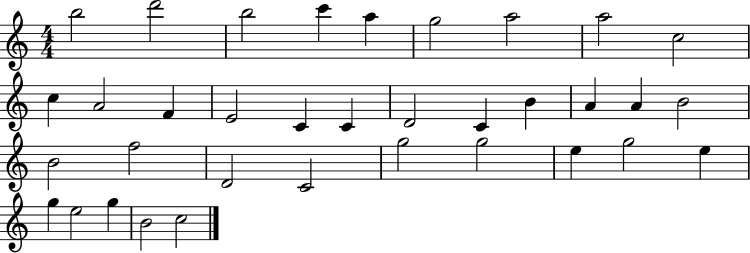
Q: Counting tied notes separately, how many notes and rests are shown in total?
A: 35